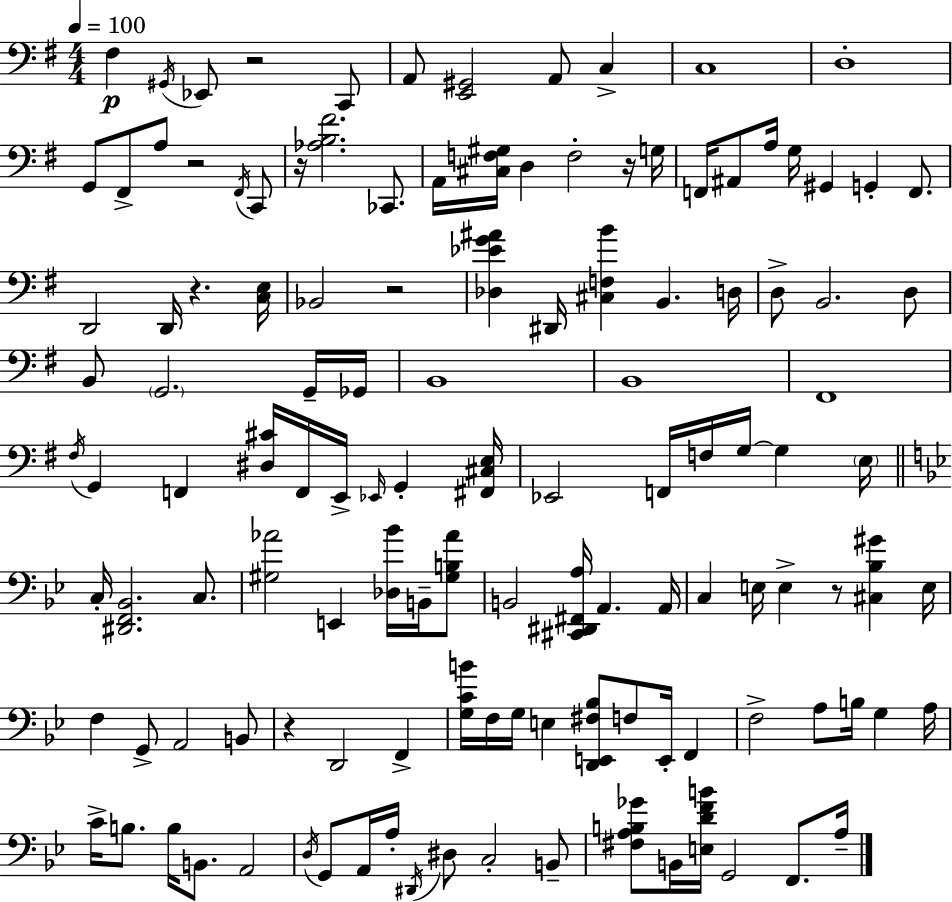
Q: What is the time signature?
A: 4/4